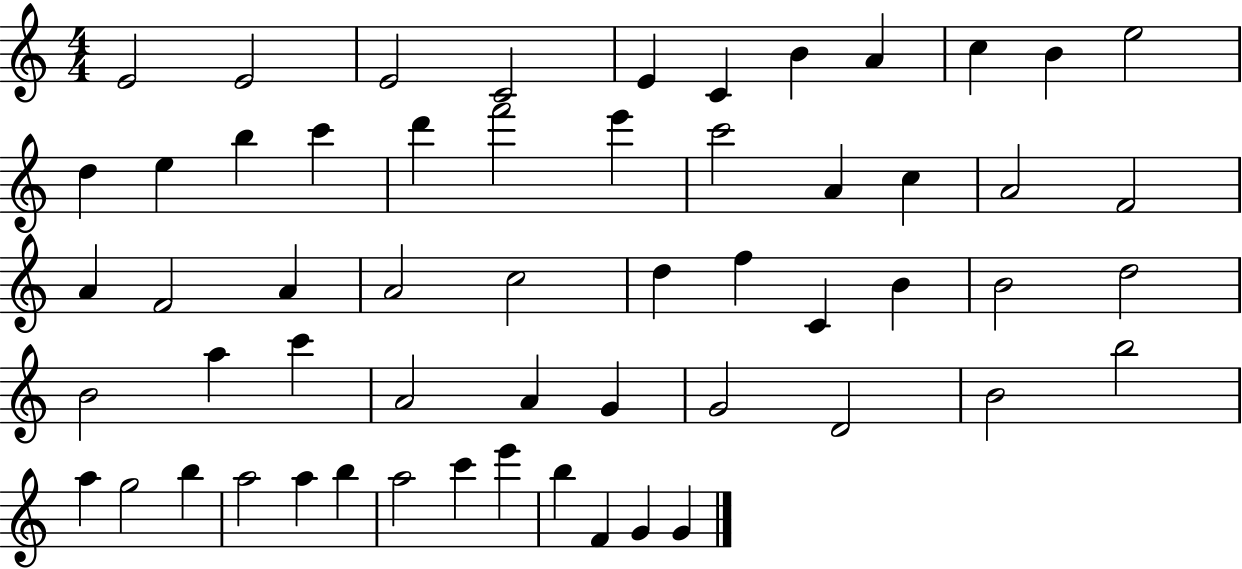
X:1
T:
M:4/4
L:1/8
K:C
E4 E4 | E4 C4 | E2 C2 B2 A2 | c2 B2 e4 |
d2 e2 b2 c'2 | d'2 f'4 e'2 | c'4 A2 c2 | A4 F4 |
A2 F4 A2 | A4 c4 | d2 f2 C2 B2 | B4 d4 |
B4 a2 c'2 | A4 A2 G2 | G4 D4 | B4 b4 |
a2 g4 b2 | a4 a2 b2 | a4 c'2 e'2 | b2 F2 G2 G2 |]